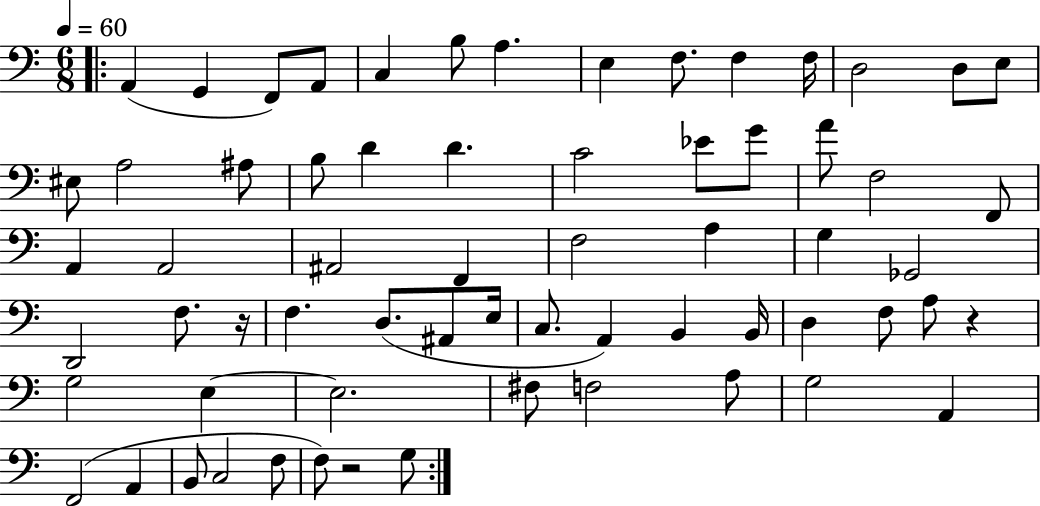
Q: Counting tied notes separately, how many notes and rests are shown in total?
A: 65